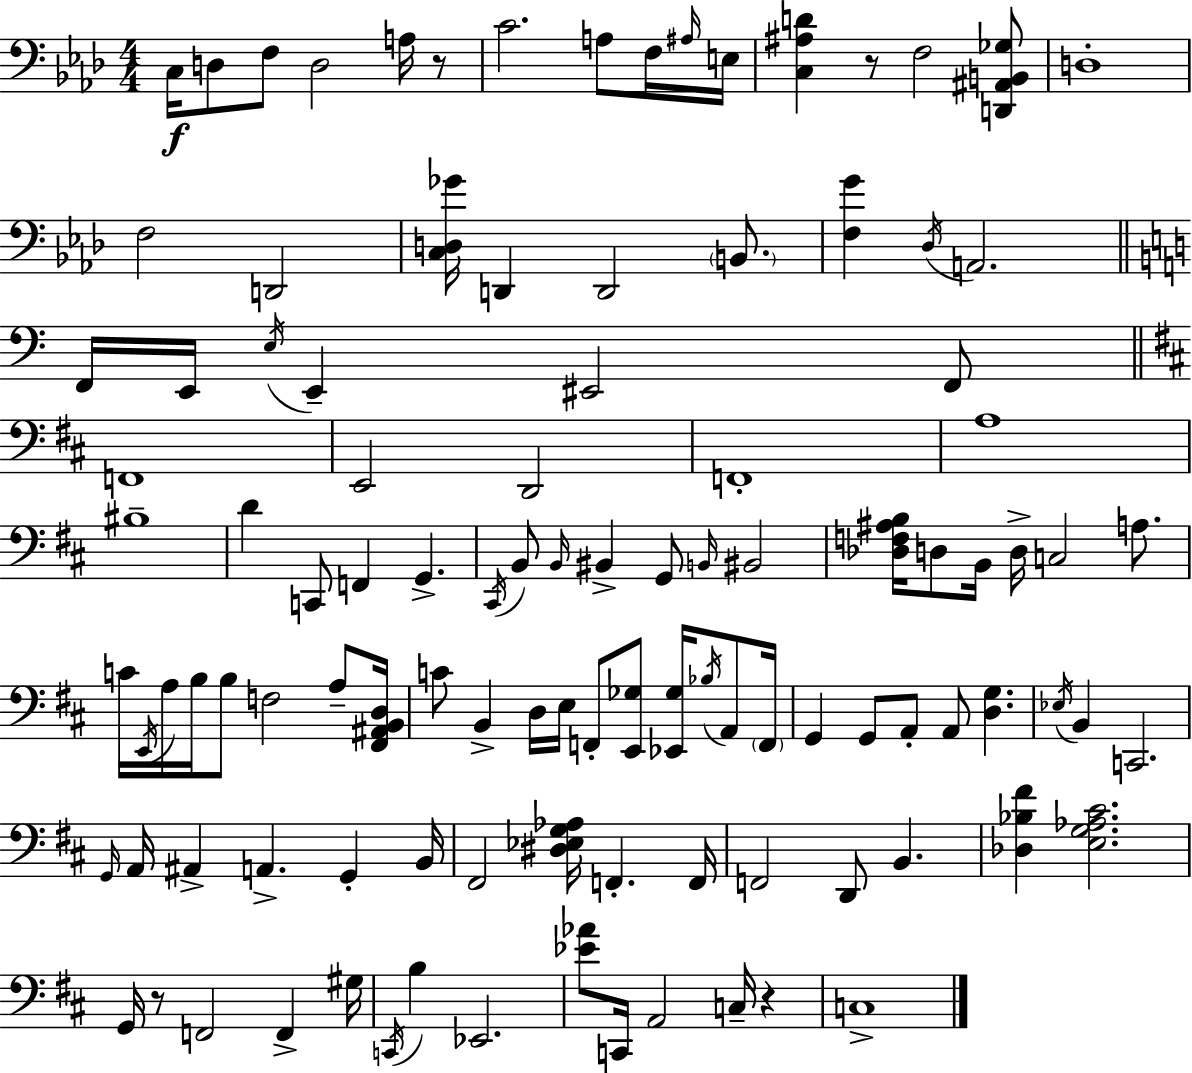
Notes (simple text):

C3/s D3/e F3/e D3/h A3/s R/e C4/h. A3/e F3/s {A#3/s} E3/s [C3,A#3,D4]/q R/e F3/h [D2,A#2,B2,Gb3]/e D3/w F3/h D2/h [C3,D3,Gb4]/s D2/q D2/h B2/e. [F3,G4]/q {Db3/s} A2/h. F2/s E2/s {E3/s} E2/q E#2/h F2/e F2/w E2/h D2/h F2/w A3/w B#3/w D4/q C2/e F2/q G2/q. {C#2/s} B2/e {B2/s} B#2/q G2/e {B2/s} B#2/h [Db3,F3,A#3,B3]/s D3/e B2/s D3/s C3/h A3/e. C4/s {E2/s} A3/s B3/s B3/e F3/h A3/e [F#2,A#2,B2,D3]/s C4/e B2/q D3/s E3/s F2/e [E2,Gb3]/e [Eb2,Gb3]/s {Bb3/s} A2/e F2/s G2/q G2/e A2/e A2/e [D3,G3]/q. {Eb3/s} B2/q C2/h. {G2/s} A2/s A#2/q A2/q. G2/q B2/s F#2/h [D#3,Eb3,G3,Ab3]/s F2/q. F2/s F2/h D2/e B2/q. [Db3,Bb3,F#4]/q [E3,G3,Ab3,C#4]/h. G2/s R/e F2/h F2/q G#3/s {C2/s} B3/q Eb2/h. [Eb4,Ab4]/e C2/s A2/h C3/s R/q C3/w